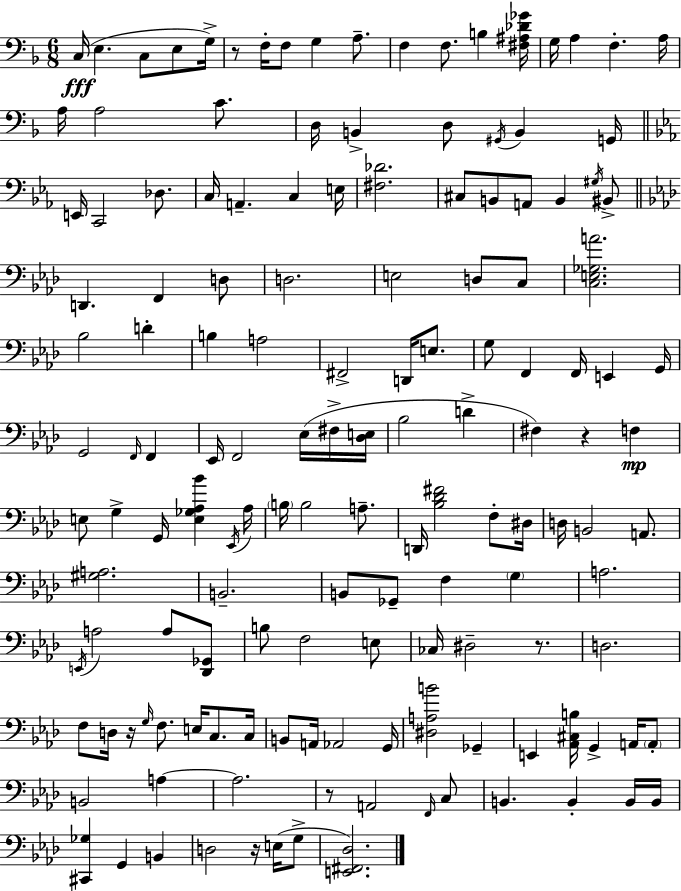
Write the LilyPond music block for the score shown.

{
  \clef bass
  \numericTimeSignature
  \time 6/8
  \key f \major
  c16(\fff e4. c8 e8 g16->) | r8 f16-. f8 g4 a8.-- | f4 f8. b4 <fis ais des' ges'>16 | g16 a4 f4.-. a16 | \break a16 a2 c'8. | d16 b,4-> d8 \acciaccatura { gis,16 } b,4 g,16 | \bar "||" \break \key ees \major e,16 c,2 des8. | c16 a,4.-- c4 e16 | <fis des'>2. | cis8 b,8 a,8 b,4 \acciaccatura { gis16 } bis,8-> | \break \bar "||" \break \key f \minor d,4. f,4 d8 | d2. | e2 d8 c8 | <c e ges a'>2. | \break bes2 d'4-. | b4 a2 | fis,2-> d,16 e8. | g8 f,4 f,16 e,4 g,16 | \break g,2 \grace { f,16 } f,4 | ees,16 f,2 ees16( fis16-> <des e>16 | bes2 d'4-> | fis4) r4 f4\mp | \break e8 g4-> g,16 <e ges aes bes'>4 \acciaccatura { ees,16 } aes16 | \parenthesize b16 b2 a8.-- | d,16 <bes des' fis'>2 f8-. dis16 | d16 b,2 a,8. | \break <gis a>2. | b,2.-- | b,8 ges,8-- f4 \parenthesize g4 | a2. | \break \acciaccatura { e,16 } a2 a8 <des, ges,>8 | b8 f2 e8 | ces16 dis2-- r8. | d2. | \break f8 d16 r16 \grace { g16 } f8. e16 c8. c16 | b,8 a,16 aes,2 g,16 | <dis a b'>2 ges,4-- | e,4 <aes, cis b>16 g,4-> a,16 \parenthesize a,8-. | \break b,2 a4~ | a2. | r8 a,2 \grace { f,16 } c8 | b,4. b,4-. b,16 b,16 | \break <cis, ges>4 g,4 b,4 | d2 r16 e16( g8-> | <e, fis, des>2.) | \bar "|."
}